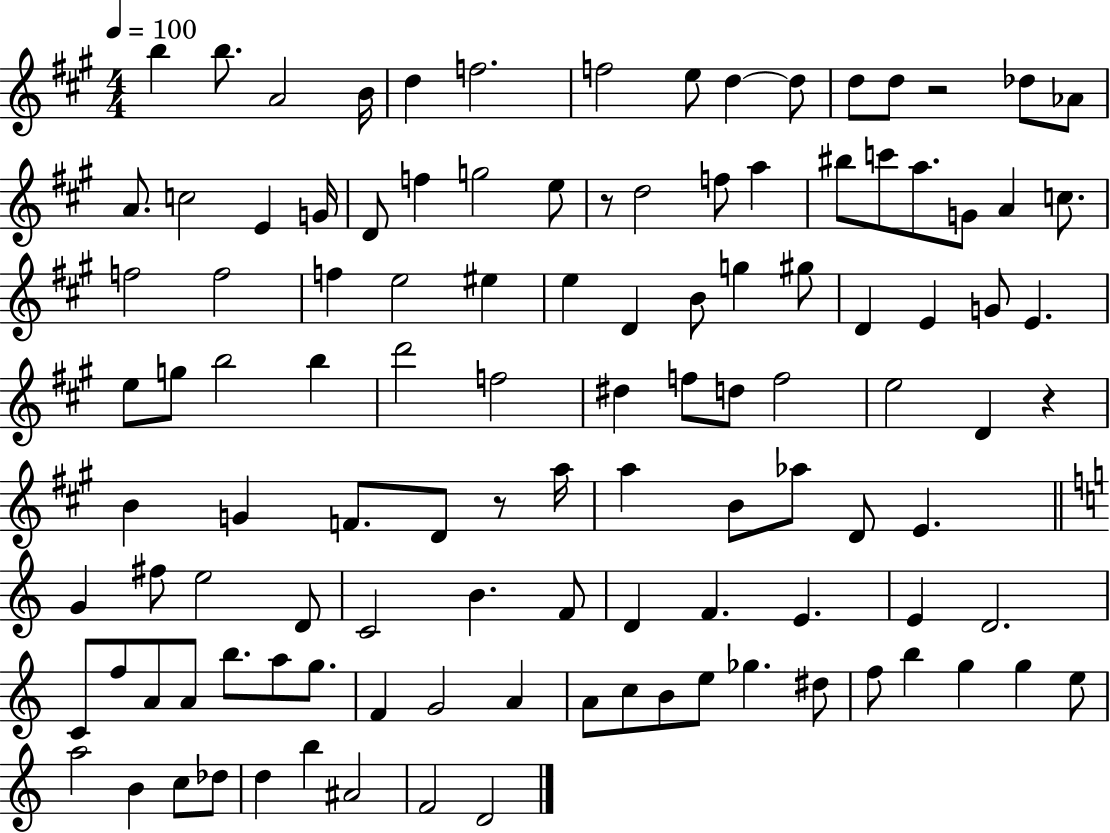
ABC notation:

X:1
T:
M:4/4
L:1/8
Q:1/4=100
K:A
b2 b3/2 A4 B/2 | d2 =f6 | =f4 e d2- d | d d z4 _d _A |
A3/2 =c4 E2 =G/2 | D =f2 =g4 e | z d4 =f a2 | ^b =c' a3/2 =G A2 =c3/2 |
=f4 =f4 | =f2 e4 ^e2 | e2 D2 B =g2 ^g | D2 E2 =G E3 |
e =g b4 b2 | d'4 =f4 | ^d2 =f =d =f4 | e4 D2 z2 |
B2 =G2 =F3/2 D z a/2 | a2 B _a D E3 ||
K:Am
G2 ^f e4 D | C4 B3 F | D2 F3 E3 | E2 D6 |
C f A A b3/2 a g3/2 | F2 G4 A2 | A c B e _g3 ^d | f b2 g2 g2 e |
a4 B2 c _d | d2 b2 ^A4 | F4 D4 |]